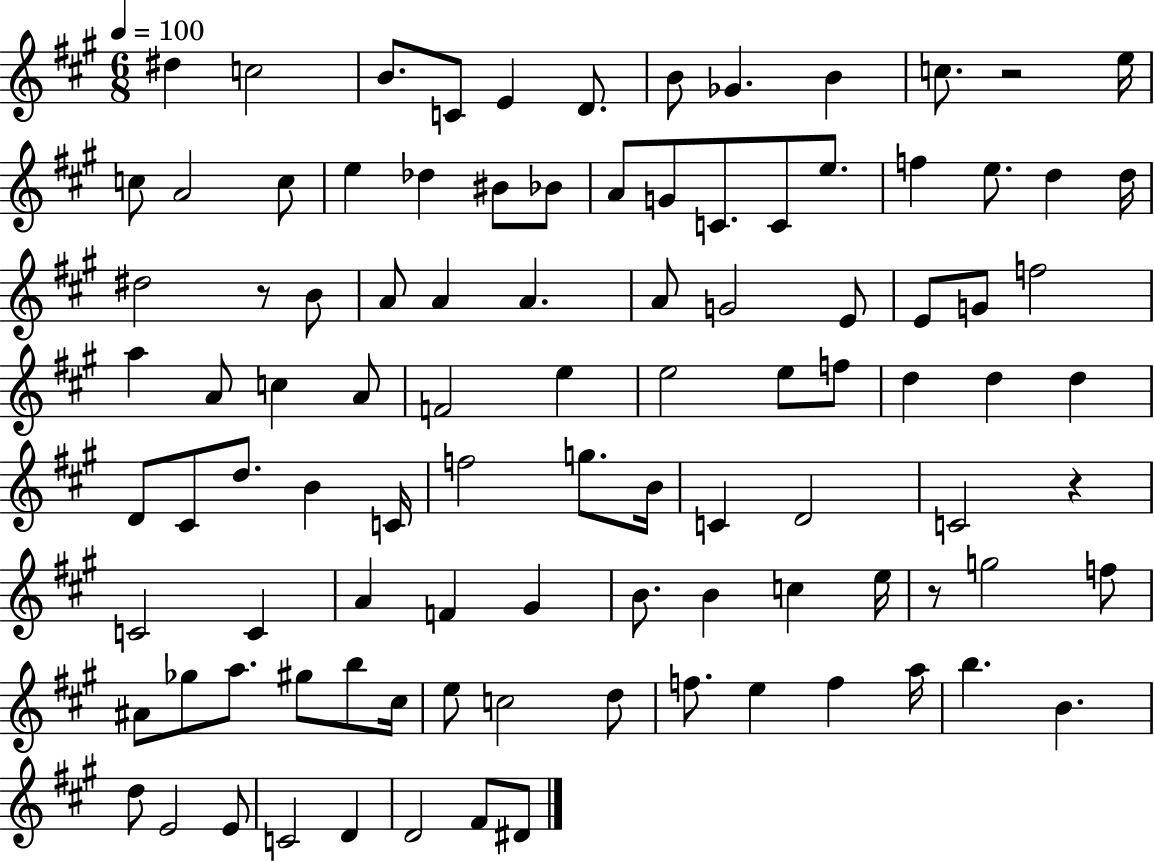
X:1
T:
M:6/8
L:1/8
Q:1/4=100
K:A
^d2 =c4 | B3/2 =C E2 D3/2 | B _G3 B2 | =c3/2 z4 e/2 |
=c A4 =c | e2 _d2 ^B _B | A =G =C3/2 =C e3/2 | =f2 e3/2 d2 d/2 |
^d4 z B | A A2 A3 | A =G4 E | E =G =f4 |
a2 A =c2 A | =F4 e2 | e4 e =f | d2 d2 d2 |
D C d3/2 B2 =C/2 | =f4 =g3/2 B/2 | =C2 D4 | =C4 z2 |
=C4 =C2 | A2 =F2 G2 | B3/2 B2 =c2 e/2 | z =g4 =f |
^A _g =a3/2 ^g b c/2 | e =c4 d | =f3/2 e2 =f2 a/2 | b3 B3 |
d E4 E | =C4 D2 | D4 F ^D |]